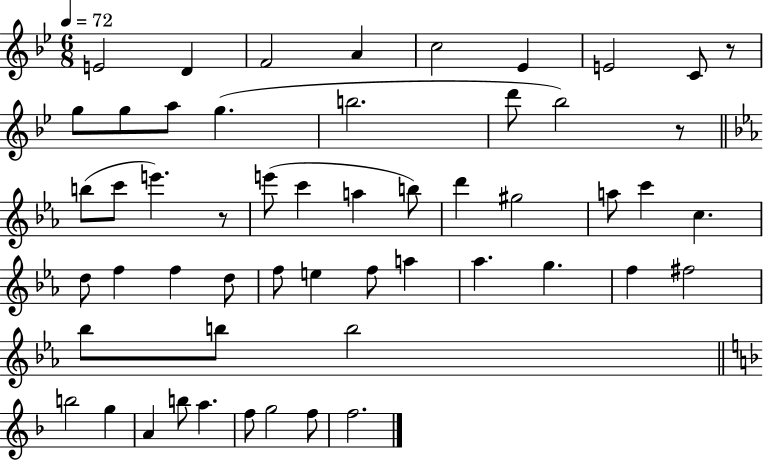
E4/h D4/q F4/h A4/q C5/h Eb4/q E4/h C4/e R/e G5/e G5/e A5/e G5/q. B5/h. D6/e Bb5/h R/e B5/e C6/e E6/q. R/e E6/e C6/q A5/q B5/e D6/q G#5/h A5/e C6/q C5/q. D5/e F5/q F5/q D5/e F5/e E5/q F5/e A5/q Ab5/q. G5/q. F5/q F#5/h Bb5/e B5/e B5/h B5/h G5/q A4/q B5/e A5/q. F5/e G5/h F5/e F5/h.